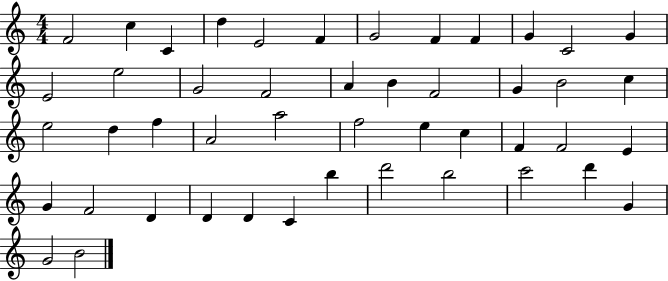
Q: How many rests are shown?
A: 0